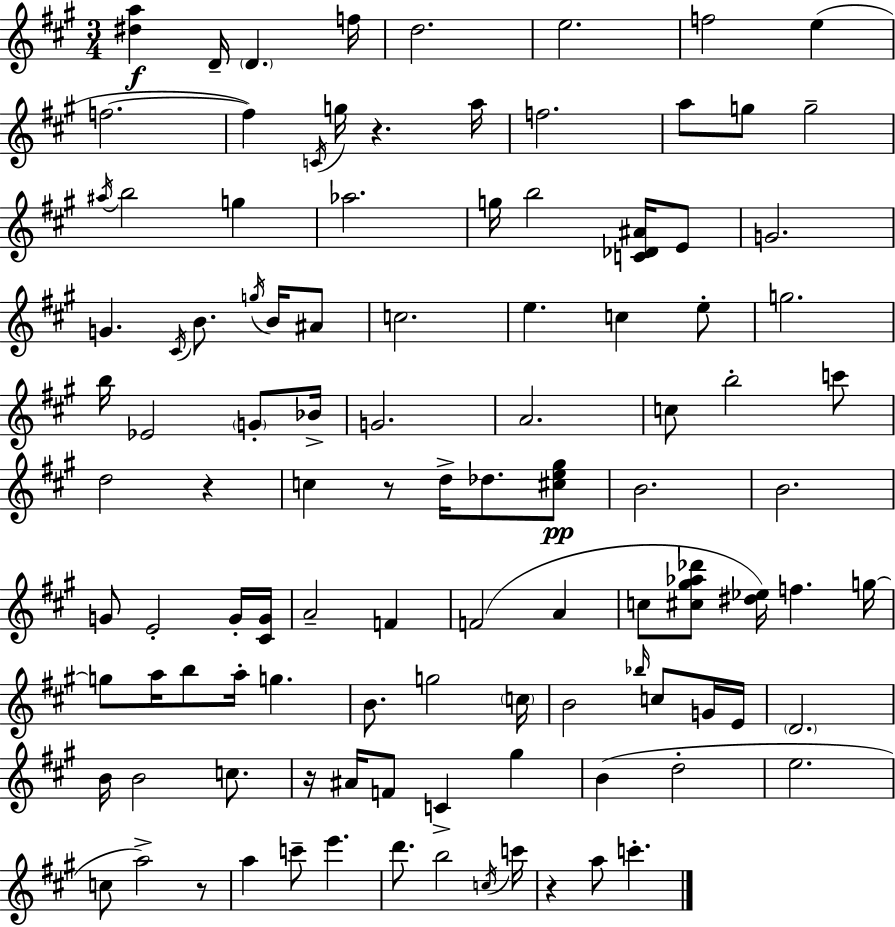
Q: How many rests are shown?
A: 6